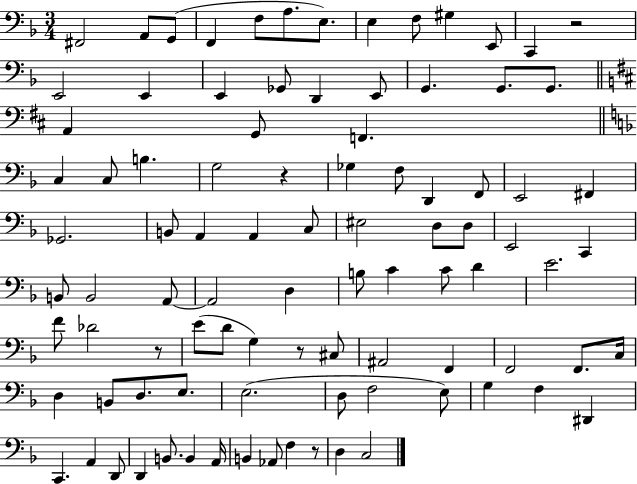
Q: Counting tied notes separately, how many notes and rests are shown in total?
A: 93